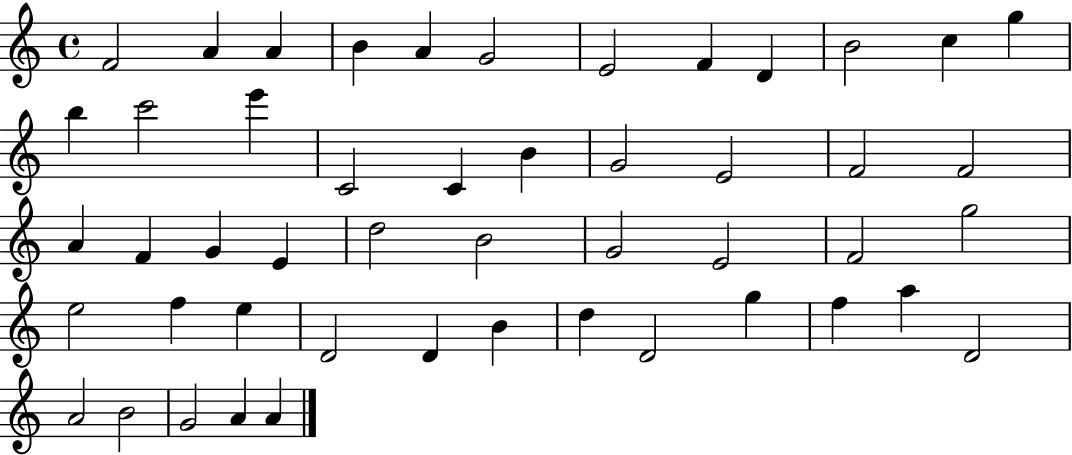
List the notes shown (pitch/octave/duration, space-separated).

F4/h A4/q A4/q B4/q A4/q G4/h E4/h F4/q D4/q B4/h C5/q G5/q B5/q C6/h E6/q C4/h C4/q B4/q G4/h E4/h F4/h F4/h A4/q F4/q G4/q E4/q D5/h B4/h G4/h E4/h F4/h G5/h E5/h F5/q E5/q D4/h D4/q B4/q D5/q D4/h G5/q F5/q A5/q D4/h A4/h B4/h G4/h A4/q A4/q